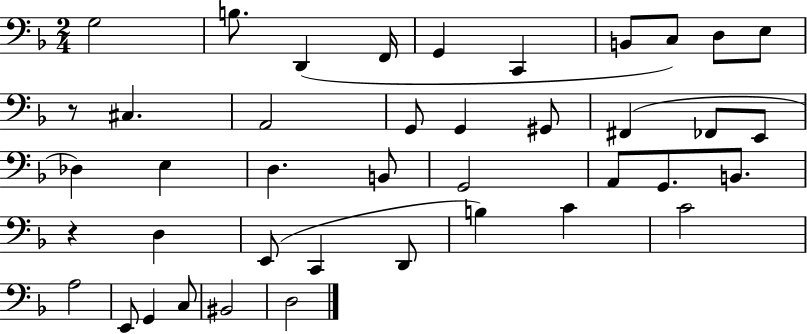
G3/h B3/e. D2/q F2/s G2/q C2/q B2/e C3/e D3/e E3/e R/e C#3/q. A2/h G2/e G2/q G#2/e F#2/q Fb2/e E2/e Db3/q E3/q D3/q. B2/e G2/h A2/e G2/e. B2/e. R/q D3/q E2/e C2/q D2/e B3/q C4/q C4/h A3/h E2/e G2/q C3/e B#2/h D3/h